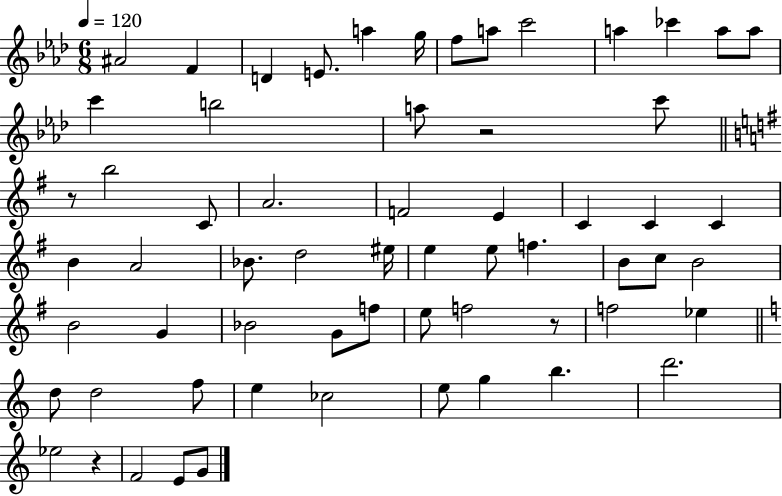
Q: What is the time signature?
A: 6/8